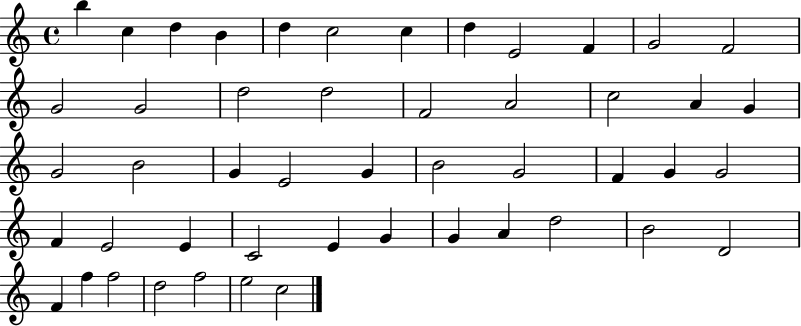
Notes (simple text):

B5/q C5/q D5/q B4/q D5/q C5/h C5/q D5/q E4/h F4/q G4/h F4/h G4/h G4/h D5/h D5/h F4/h A4/h C5/h A4/q G4/q G4/h B4/h G4/q E4/h G4/q B4/h G4/h F4/q G4/q G4/h F4/q E4/h E4/q C4/h E4/q G4/q G4/q A4/q D5/h B4/h D4/h F4/q F5/q F5/h D5/h F5/h E5/h C5/h